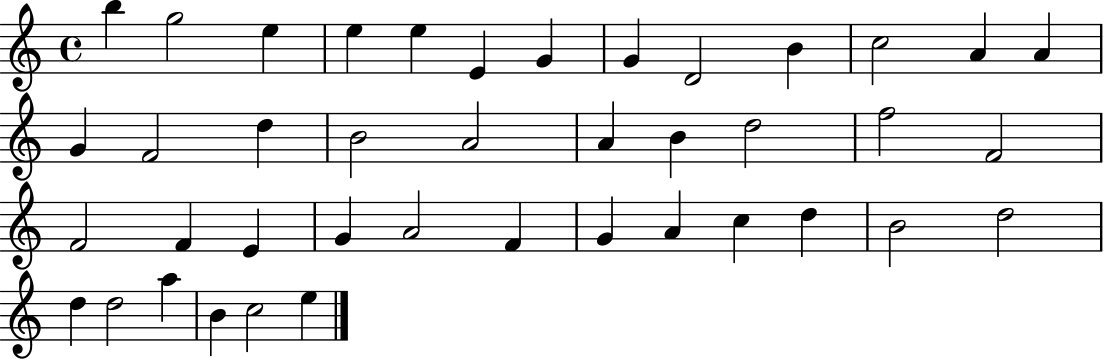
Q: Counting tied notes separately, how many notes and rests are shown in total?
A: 41